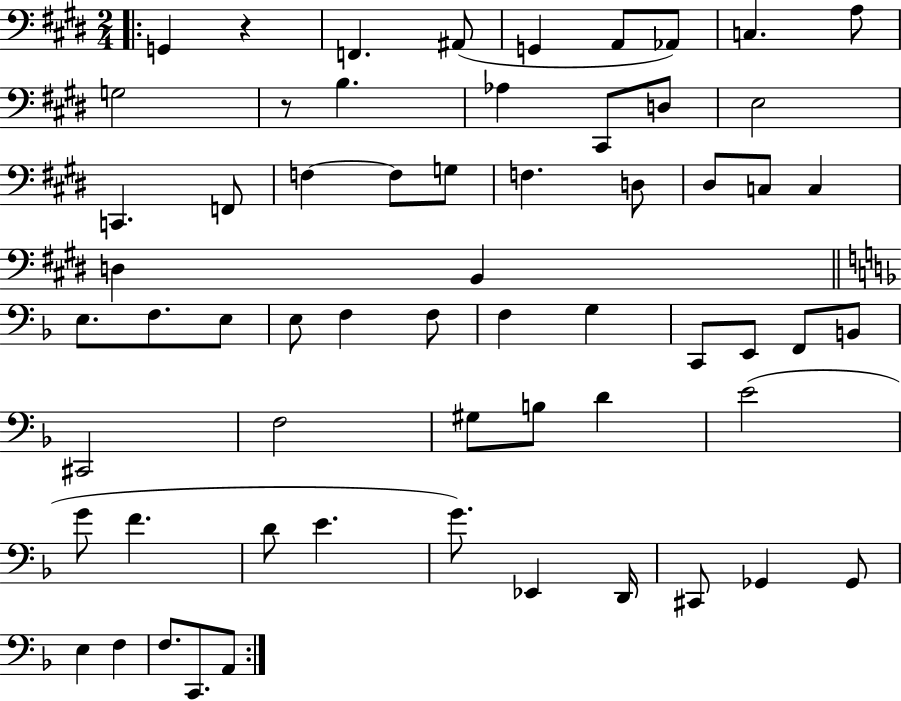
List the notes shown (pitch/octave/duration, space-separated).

G2/q R/q F2/q. A#2/e G2/q A2/e Ab2/e C3/q. A3/e G3/h R/e B3/q. Ab3/q C#2/e D3/e E3/h C2/q. F2/e F3/q F3/e G3/e F3/q. D3/e D#3/e C3/e C3/q D3/q B2/q E3/e. F3/e. E3/e E3/e F3/q F3/e F3/q G3/q C2/e E2/e F2/e B2/e C#2/h F3/h G#3/e B3/e D4/q E4/h G4/e F4/q. D4/e E4/q. G4/e. Eb2/q D2/s C#2/e Gb2/q Gb2/e E3/q F3/q F3/e. C2/e. A2/e